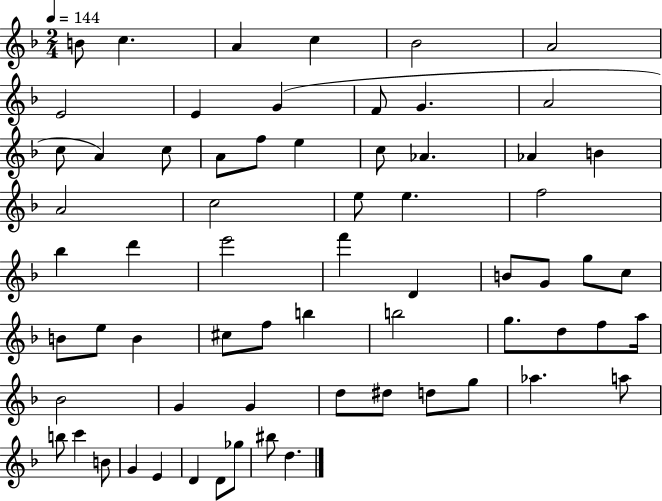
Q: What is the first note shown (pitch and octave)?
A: B4